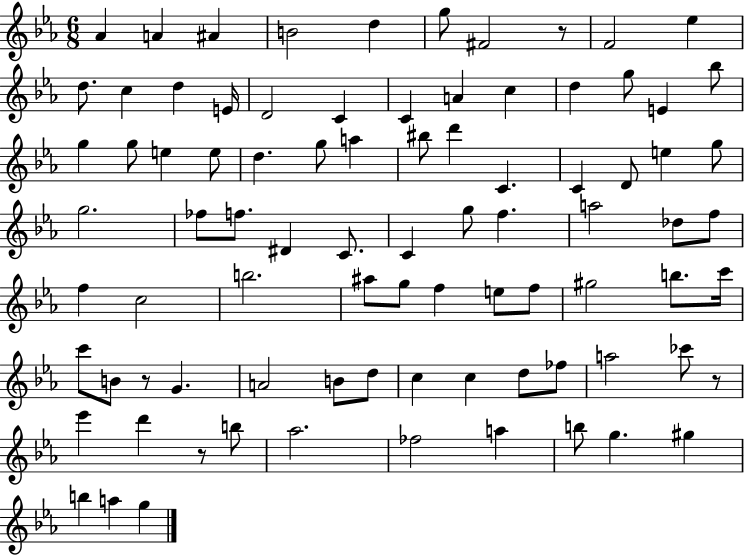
X:1
T:
M:6/8
L:1/8
K:Eb
A2 =A2 ^A2 | =B4 d2 | g ^F4 z | F4 e2 |
d3/2 c2 d2 =E/2 | D4 C2 | C2 =A2 c2 | d2 g =E2 b |
g2 g =e2 =e | d3 g =a2 | ^b d'2 C3 | C2 D =e2 g |
g6 | _f =f3/2 ^D2 C3/2 | C2 g f3 | =a4 _d f |
f2 c4 | =b6 | ^a g f2 =e f | ^g4 =b3/2 c'/2 |
c' =B z G3 | =A4 =B d | c2 c2 d _f | =a4 _c' z |
e'2 d'2 z =b | a6 | _f4 =a2 | =b g3 ^g2 |
=b2 =a2 g2 |]